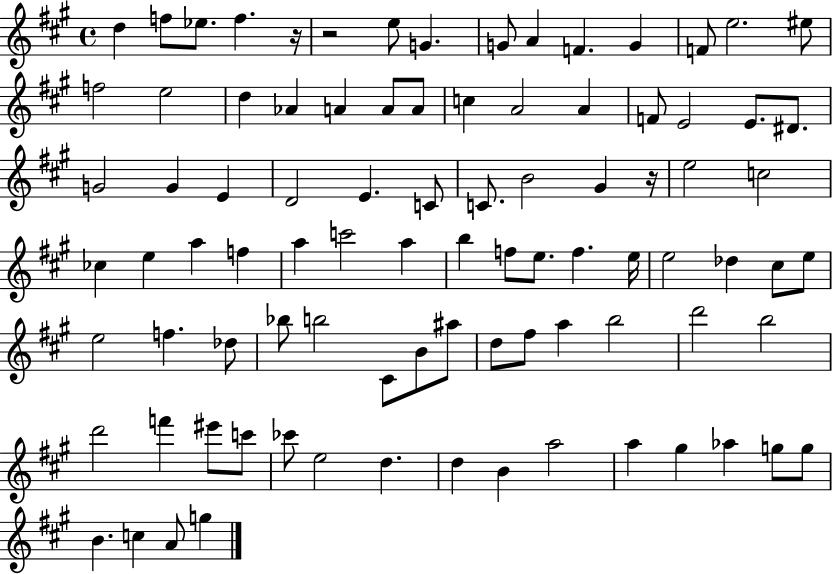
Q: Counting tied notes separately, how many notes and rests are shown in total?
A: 90